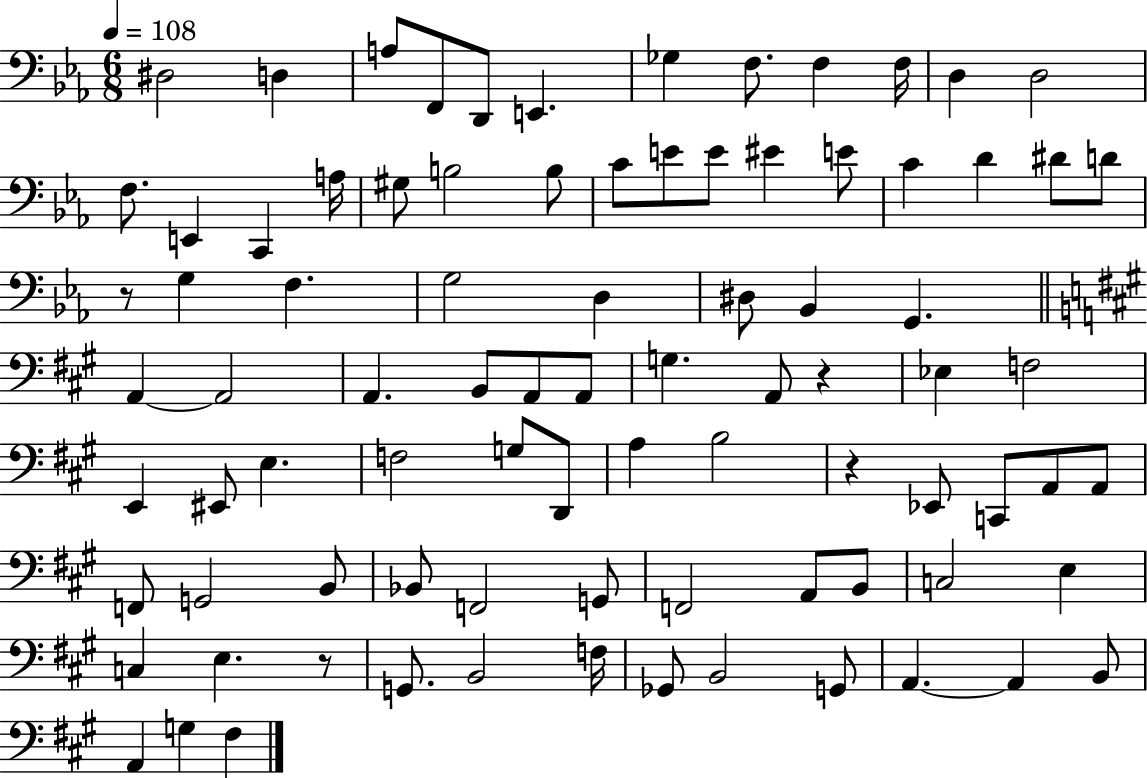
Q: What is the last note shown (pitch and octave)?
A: F#3